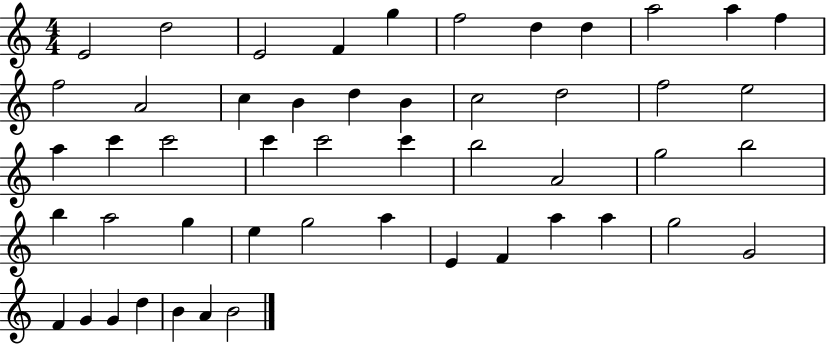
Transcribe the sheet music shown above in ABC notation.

X:1
T:
M:4/4
L:1/8
K:C
E4 d4 | E4 F2 g2 | f4 d2 d2 | a4 a2 f2 |
f4 A4 | c2 B2 d2 B2 | c4 d4 | f4 e4 |
a2 c'2 c'4 | c'2 c'4 c'2 | b4 A4 | g4 b4 |
b2 a4 g2 | e2 g4 a2 | E2 F2 a2 a2 | g4 G4 |
F2 G2 G2 d2 | B2 A2 B4 |]